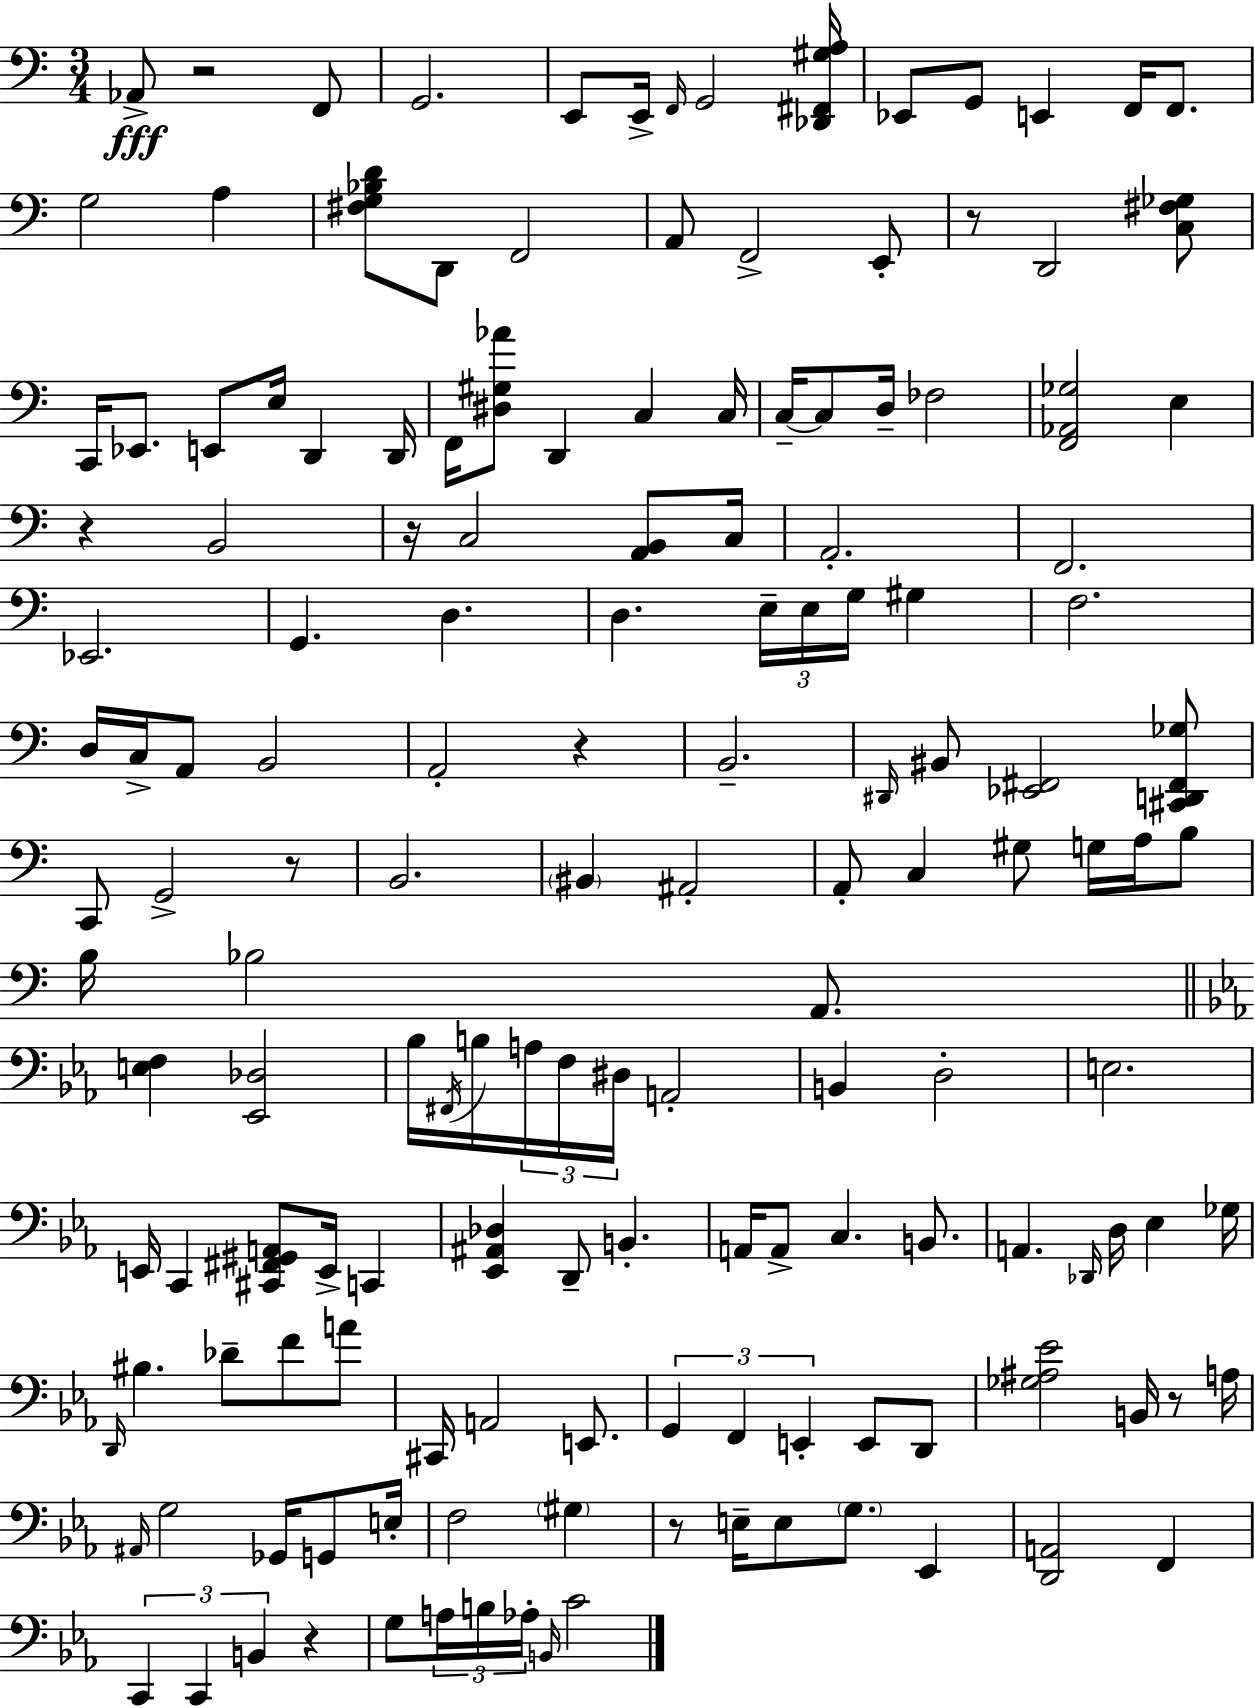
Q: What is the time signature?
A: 3/4